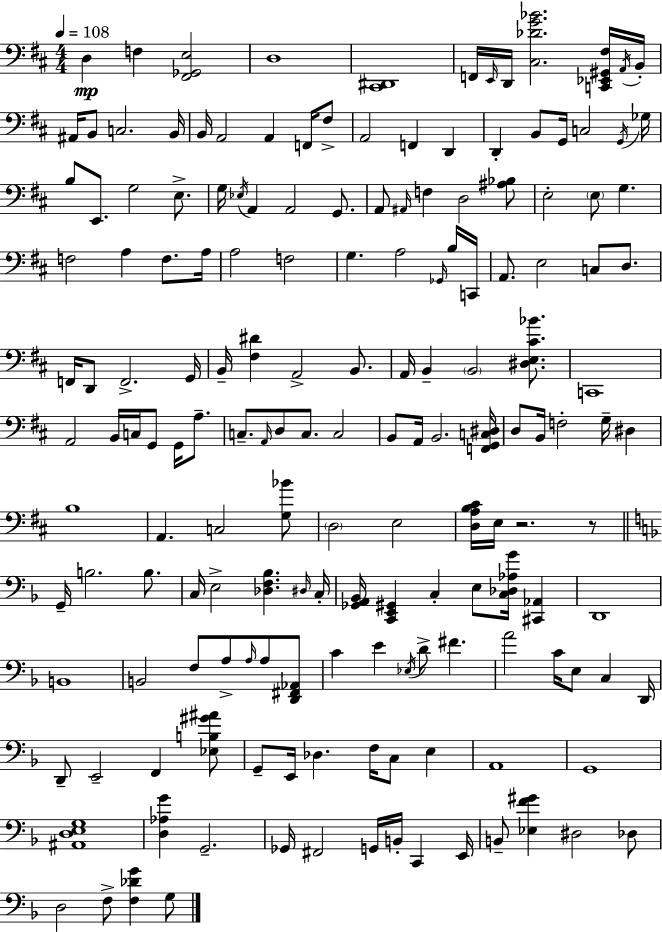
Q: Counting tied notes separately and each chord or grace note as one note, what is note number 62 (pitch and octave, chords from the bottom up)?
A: D3